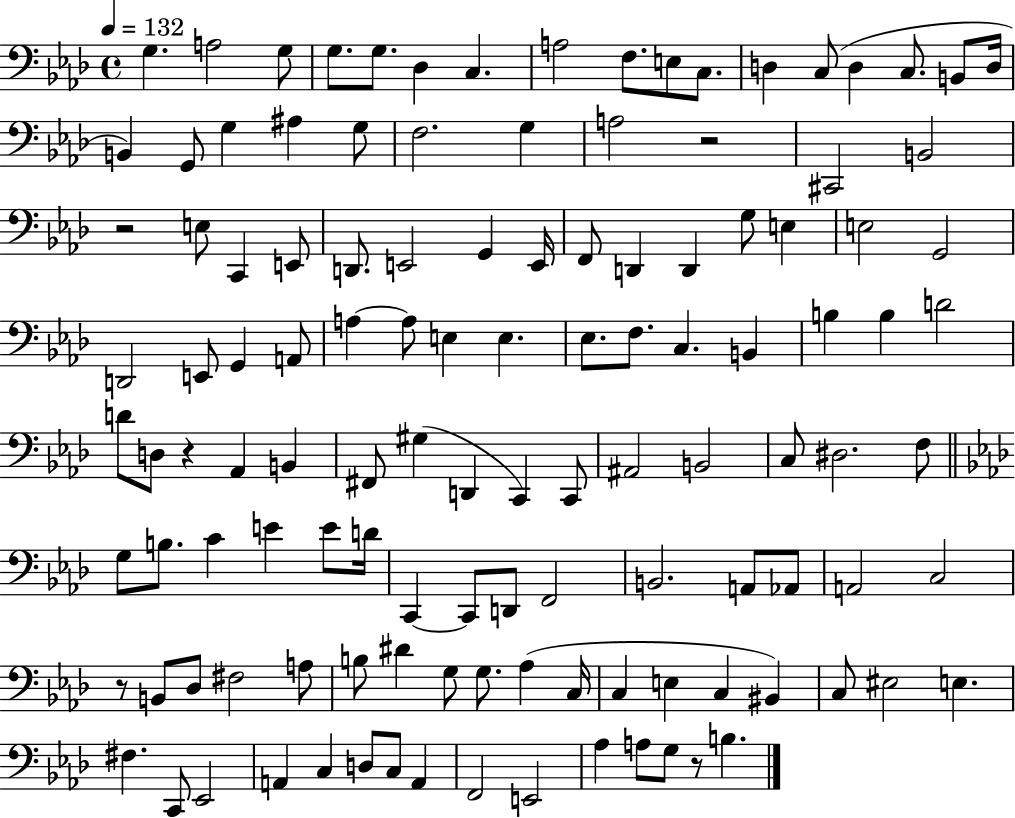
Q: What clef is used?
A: bass